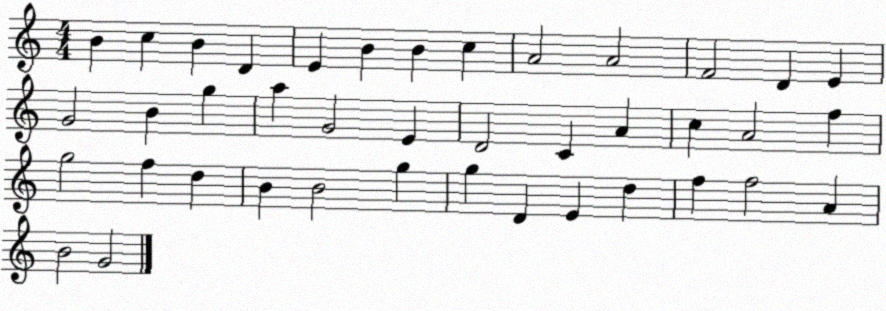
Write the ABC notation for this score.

X:1
T:
M:4/4
L:1/8
K:C
B2 c2 B2 D2 | E2 B2 B2 c2 | A4 A4 | F4 D2 E2 |
G4 B2 g2 | a2 G4 E2 | D4 C2 A2 | c2 A4 f2 |
g4 f2 d2 | B2 B4 g2 | g2 D2 E2 d2 | f2 f4 A2 |
B4 G4 |]